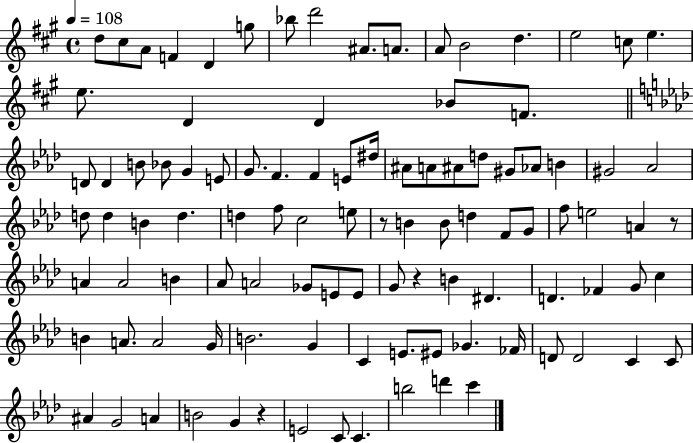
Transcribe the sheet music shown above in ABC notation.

X:1
T:
M:C
L:1/8
Q:1/4=108
K:A
d c A =F2 D2 =g | _b d'4 ^A3/2 =A3/2 | A B4 d3 | e4 =c e3 |
e3/2 D2 D2 _B =F3/2 ||
K:Fm
=D =D2 =B _B G2 =E | G3/2 F3 F2 =E ^d/2 | ^A =A ^A =d ^G _A =B2 | ^G4 A4 |
=d =d2 =B2 =d3 | =d2 f c4 =e | z =B2 =B =d2 F G | f =e4 =A2 z |
=A2 =A4 =B2 | A =A4 _G =E =E | G z2 =B2 ^D3 | =D3 _F2 G c2 |
=B2 =A3/2 =A4 G/2 | =B6 G2 | C2 =E3/2 ^E _G3 _F/2 | =D =D4 C2 C |
^A2 G4 =A2 | =B4 G2 z2 | =E4 C C3 | =b4 =d'2 c'2 |]